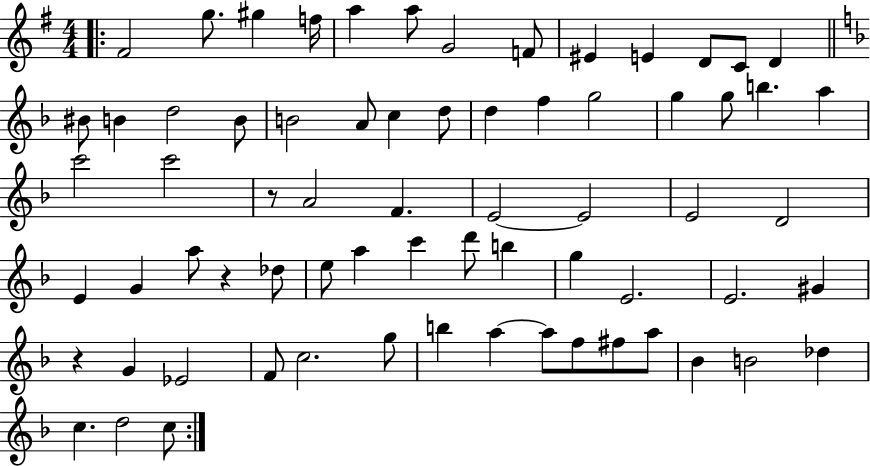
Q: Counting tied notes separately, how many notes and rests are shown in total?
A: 69